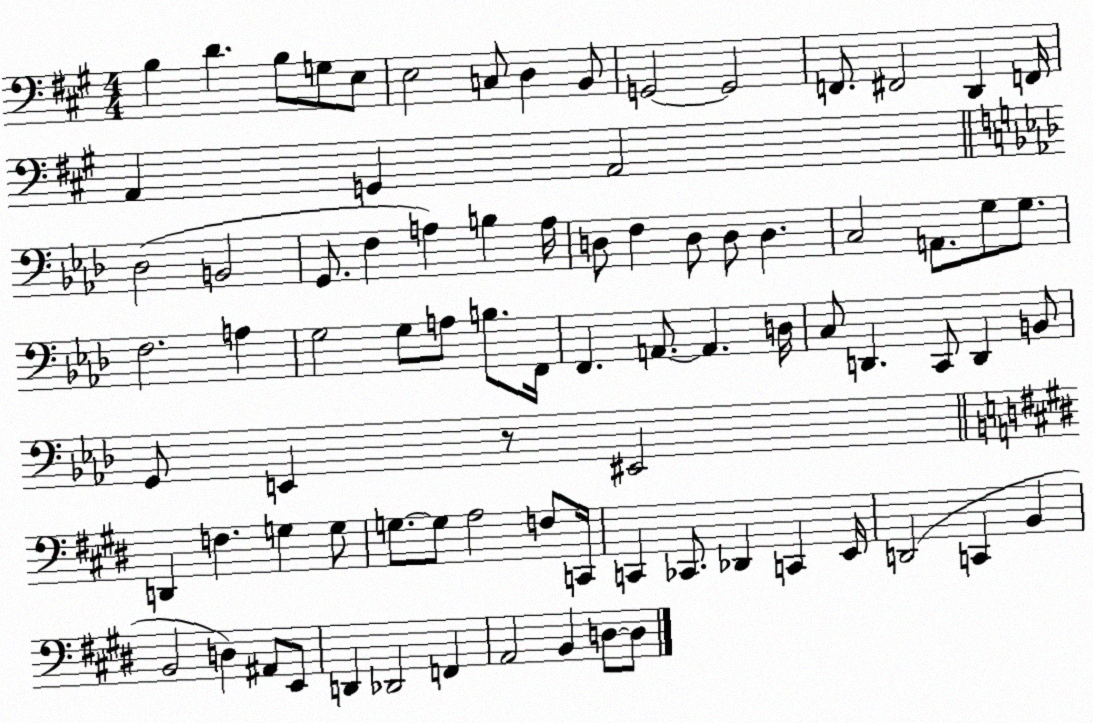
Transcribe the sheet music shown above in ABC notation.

X:1
T:
M:4/4
L:1/8
K:A clef=bass
B,2 D3 B, =G, E, | E,4 =C, D,2 B,, | =G,,4- =G,,4 | =F,,3/2 ^F,,4 D,,2 =F,,/2 |
A,,2 =G,,2 A,,4 ||
K:Ab clef=bass
(D,4 =B,,4 | G,,3/2 F,2 =A,2) =B,2 =A,/2 | =D, F,2 =D, =D, =D,3 | C,4 =A,,3/2 G, G,3/2 |
F,6 =A,2 | G,4 G, =A, =B,3/2 F,,/2 | F,,3 =A,,3/2- =A,,3 =D,/2 | C, =D,,3 C,, =D,,2 =B,, |
G,, =E,,2 z ^E,,4 ||
K:E clef=bass
=D,,2 =F,3 =G,2 =G, | =G,3/2- =G, A,4 =F, =C,,/2 | =C,,2 _C,,3/2 _D,,2 =C,,2 E,,/2 | (=D,,4 =C,,2 B,,2 |
B,,4 =D,2) ^A,, E,, | =D,,2 _D,,4 =F,,2 | A,,4 B,,2 =D,- =D, |]